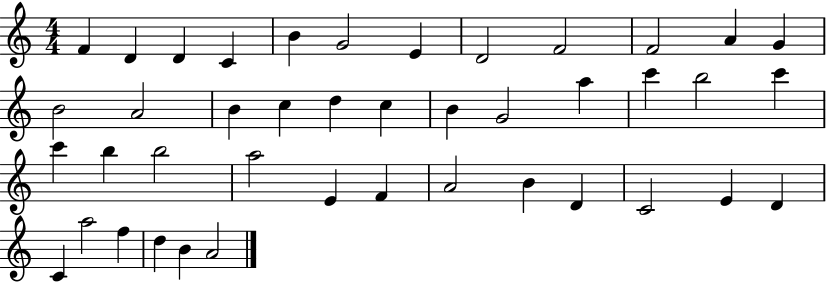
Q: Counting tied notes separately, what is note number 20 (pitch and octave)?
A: G4